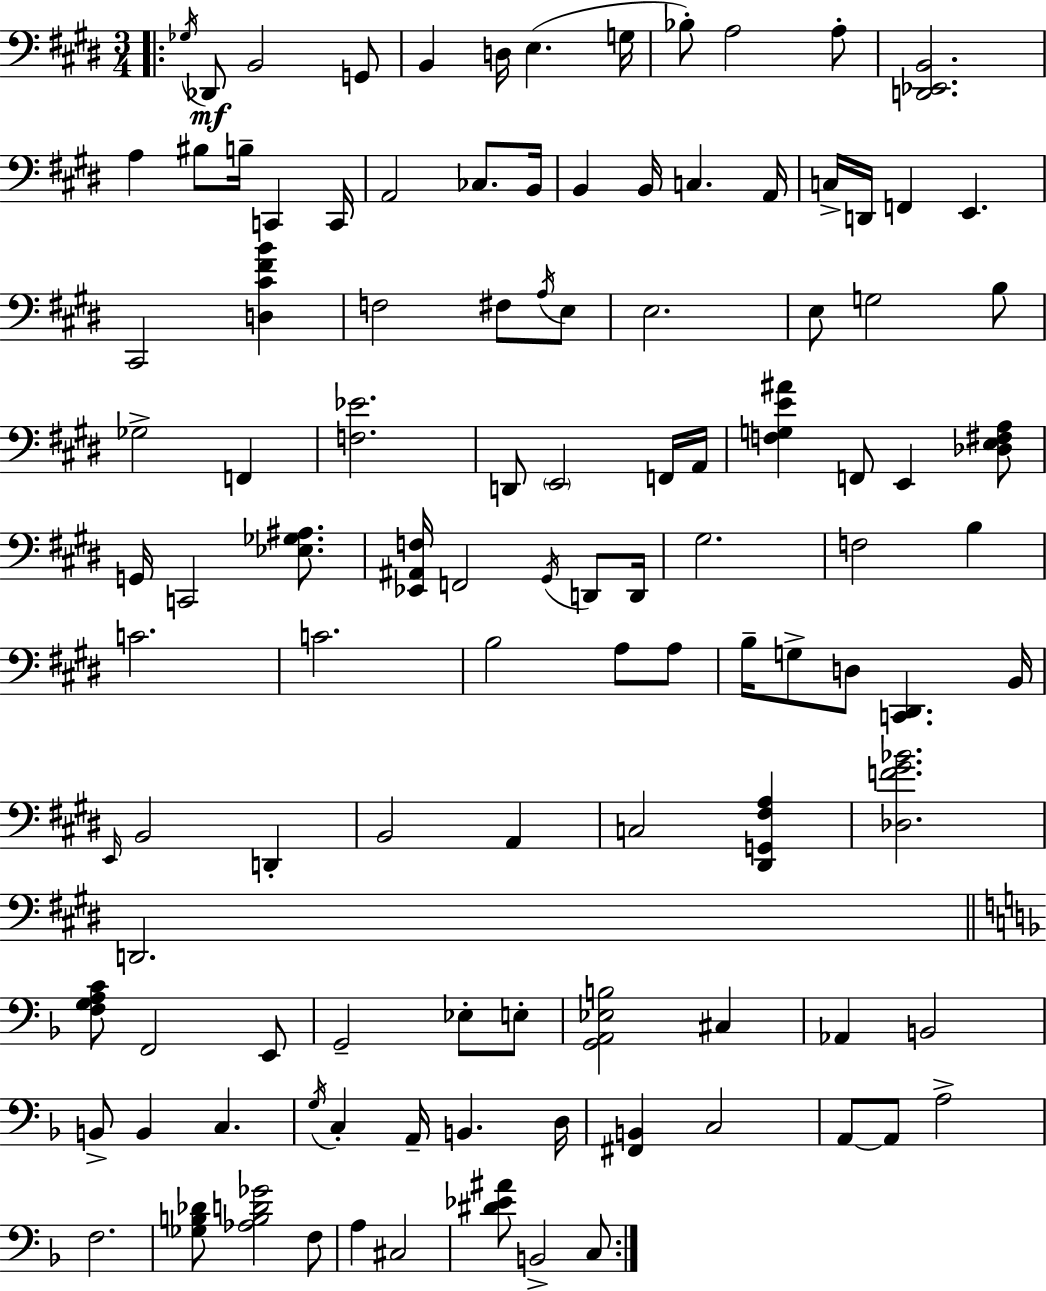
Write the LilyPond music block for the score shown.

{
  \clef bass
  \numericTimeSignature
  \time 3/4
  \key e \major
  \repeat volta 2 { \bar ".|:" \acciaccatura { ges16 }\mf des,8 b,2 g,8 | b,4 d16 e4.( g16 | bes8-.) a2 a8-. | <d, ees, b,>2. | \break a4 bis8 b16-- c,4 c,16 | a,2 ces8. b,16 | b,4 b,16 c4. a,16 | c16-> d,16 f,4 e,4. | \break cis,2 <d cis' fis' b'>4 | f2 fis8 \acciaccatura { a16 } e8 | e2. | e8 g2 b8 | \break ges2-> f,4 | <f ees'>2. | d,8 \parenthesize e,2 f,16 a,16 | <f g e' ais'>4 f,8 e,4 <des e fis a>8 | \break g,16 c,2 <ees ges ais>8. | <ees, ais, f>16 f,2 \acciaccatura { gis,16 } d,8 d,16 | gis2. | f2 b4 | \break c'2. | c'2. | b2 a8 a8 | b16-- g8-> d8 <c, dis,>4. b,16 | \break \grace { e,16 } b,2 d,4-. | b,2 a,4 | c2 <dis, g, fis a>4 | <des f' gis' bes'>2. | \break d,2. | \bar "||" \break \key f \major <f g a c'>8 f,2 e,8 | g,2-- ees8-. e8-. | <g, a, ees b>2 cis4 | aes,4 b,2 | \break b,8-> b,4 c4. | \acciaccatura { g16 } c4-. a,16-- b,4. d16 | <fis, b,>4 c2 | a,8~ a,8 a2-> | \break f2. | <ges b des'>8 <aes b d' ges'>2 f8 | a4 cis2 | <dis' ees' ais'>8 b,2-> c8 | \break }
}